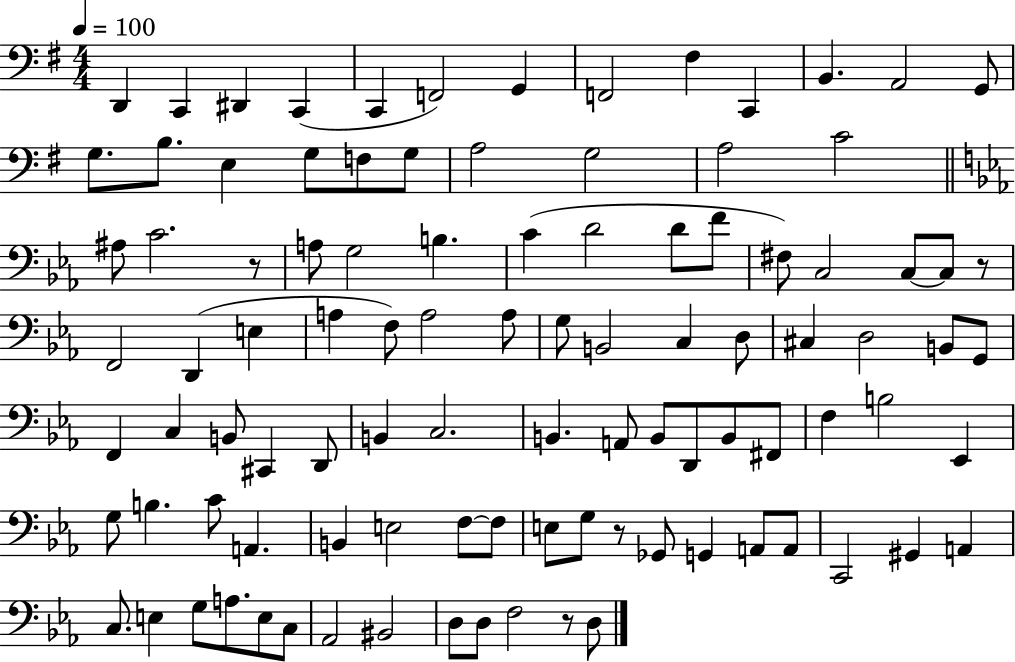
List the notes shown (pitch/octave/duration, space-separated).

D2/q C2/q D#2/q C2/q C2/q F2/h G2/q F2/h F#3/q C2/q B2/q. A2/h G2/e G3/e. B3/e. E3/q G3/e F3/e G3/e A3/h G3/h A3/h C4/h A#3/e C4/h. R/e A3/e G3/h B3/q. C4/q D4/h D4/e F4/e F#3/e C3/h C3/e C3/e R/e F2/h D2/q E3/q A3/q F3/e A3/h A3/e G3/e B2/h C3/q D3/e C#3/q D3/h B2/e G2/e F2/q C3/q B2/e C#2/q D2/e B2/q C3/h. B2/q. A2/e B2/e D2/e B2/e F#2/e F3/q B3/h Eb2/q G3/e B3/q. C4/e A2/q. B2/q E3/h F3/e F3/e E3/e G3/e R/e Gb2/e G2/q A2/e A2/e C2/h G#2/q A2/q C3/e. E3/q G3/e A3/e. E3/e C3/e Ab2/h B#2/h D3/e D3/e F3/h R/e D3/e